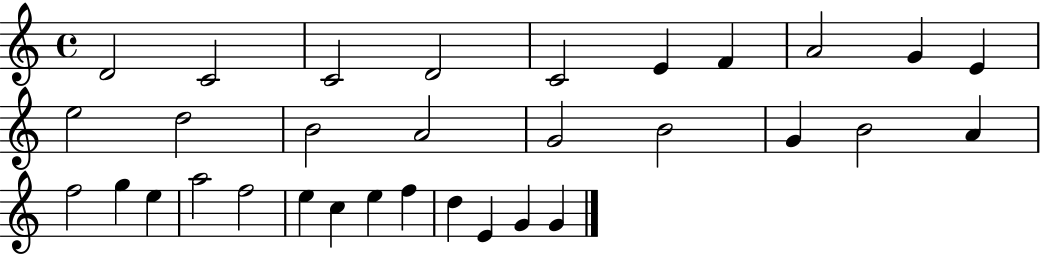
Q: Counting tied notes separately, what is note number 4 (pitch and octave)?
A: D4